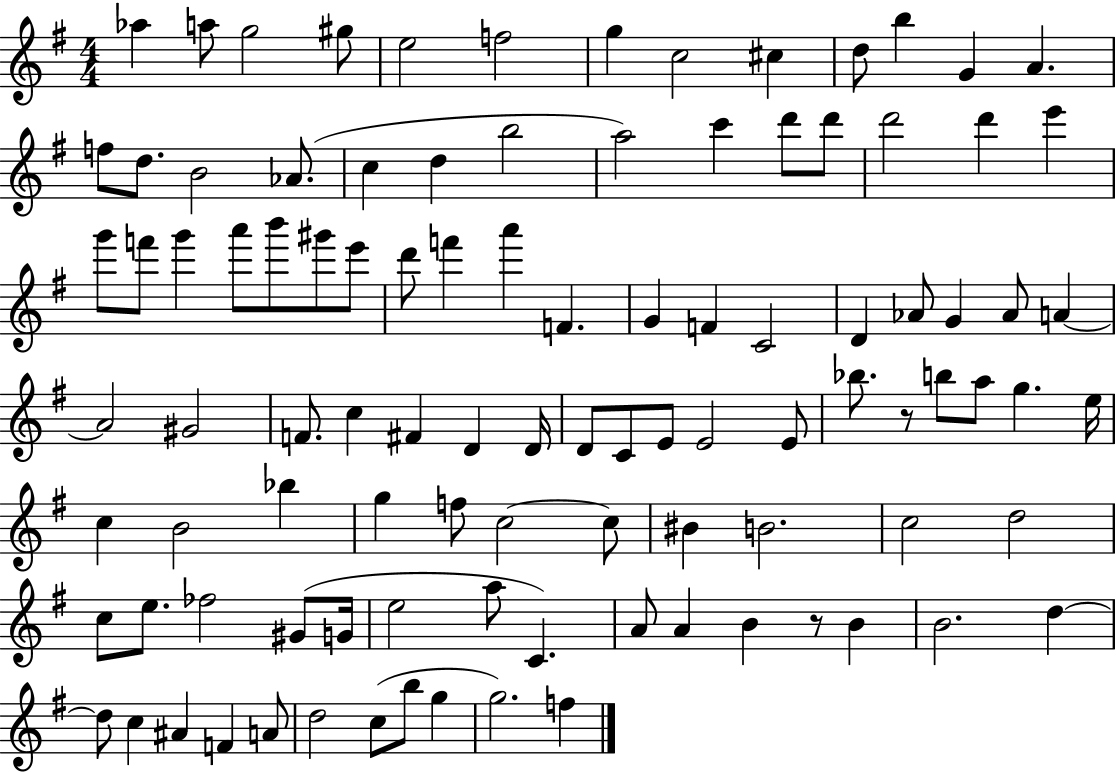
X:1
T:
M:4/4
L:1/8
K:G
_a2 =a g4 ^g | e4 =f4 | g2 c4 ^c2 | d b2 G2 A3 |
=f d3/2 B4 (_A3/2 | c2 d2 b4 | a4) c'2 d' d' | d'4 d'2 e'2 |
g' =f' g'2 a' b' ^g' e' | d' =f'2 a'2 =F3 | G2 =F2 C4 | D2 _A G2 _A =A2- |
A4 ^G4 | =F3/2 c2 ^F2 D2 D/2 | D C E E4 E | _b3/2 z =b a g3 e/2 |
c2 B4 _b2 | g2 =f c4- c | ^B2 =B6 | c4 d4 |
c e3/2 _f4 (^G =G/2 | e4 a C3) | A A2 B2 z B2 | B6 d2- |
d c2 ^A2 =F2 =A | d4 (c b g2 | g6) =f2 |]